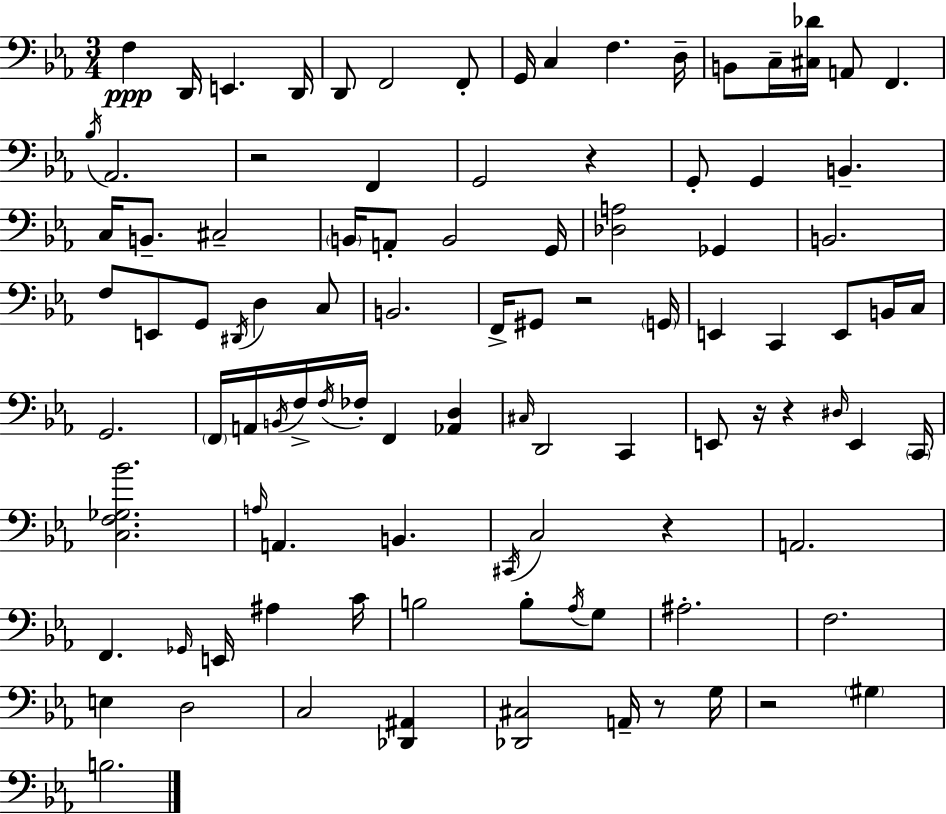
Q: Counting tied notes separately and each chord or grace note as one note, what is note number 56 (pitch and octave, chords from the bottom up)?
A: F2